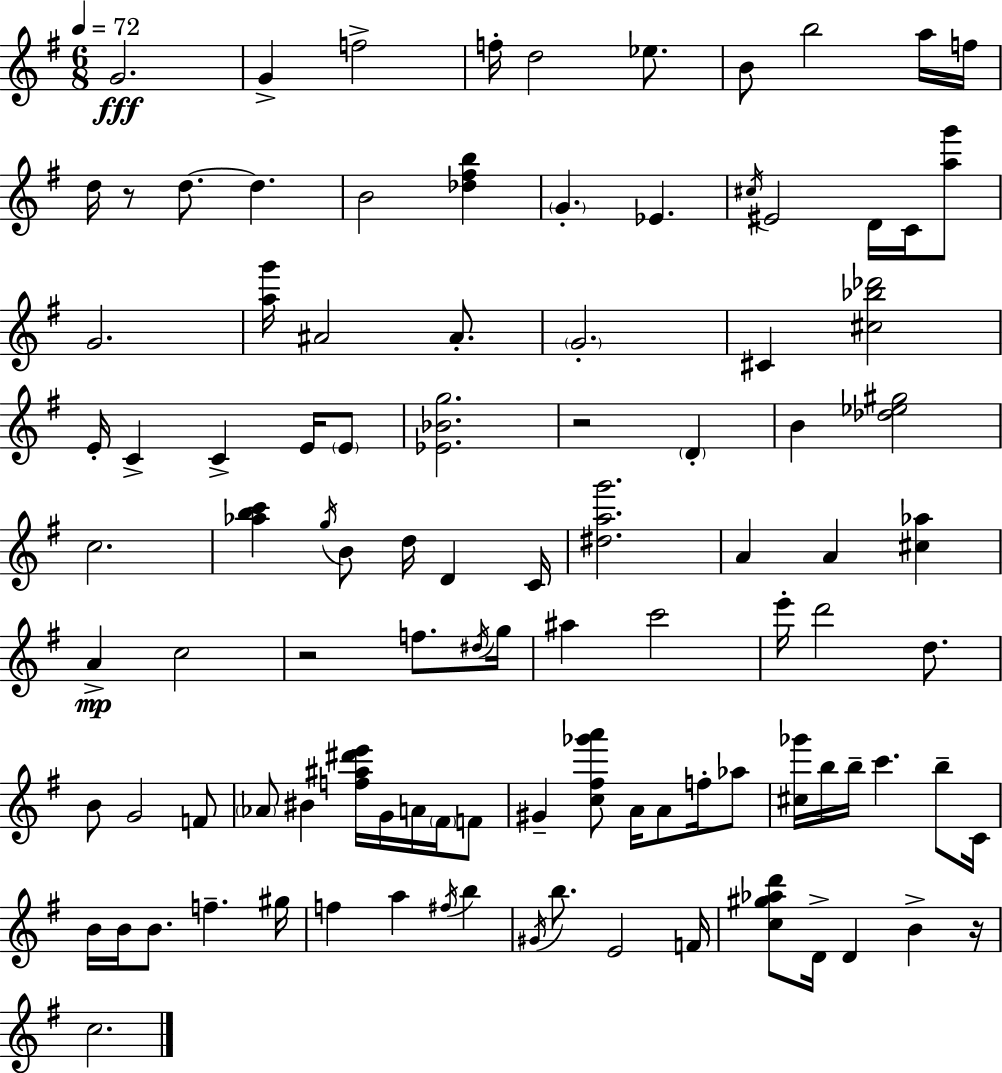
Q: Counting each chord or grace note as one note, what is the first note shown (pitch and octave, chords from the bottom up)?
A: G4